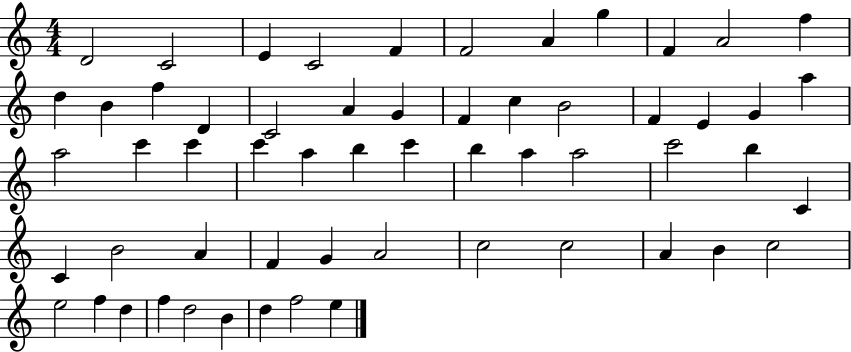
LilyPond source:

{
  \clef treble
  \numericTimeSignature
  \time 4/4
  \key c \major
  d'2 c'2 | e'4 c'2 f'4 | f'2 a'4 g''4 | f'4 a'2 f''4 | \break d''4 b'4 f''4 d'4 | c'2 a'4 g'4 | f'4 c''4 b'2 | f'4 e'4 g'4 a''4 | \break a''2 c'''4 c'''4 | c'''4 a''4 b''4 c'''4 | b''4 a''4 a''2 | c'''2 b''4 c'4 | \break c'4 b'2 a'4 | f'4 g'4 a'2 | c''2 c''2 | a'4 b'4 c''2 | \break e''2 f''4 d''4 | f''4 d''2 b'4 | d''4 f''2 e''4 | \bar "|."
}